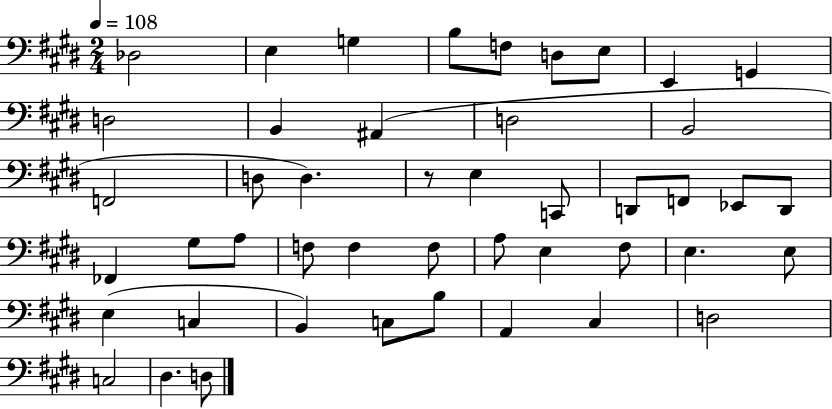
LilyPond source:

{
  \clef bass
  \numericTimeSignature
  \time 2/4
  \key e \major
  \tempo 4 = 108
  des2 | e4 g4 | b8 f8 d8 e8 | e,4 g,4 | \break d2 | b,4 ais,4( | d2 | b,2 | \break f,2 | d8 d4.) | r8 e4 c,8 | d,8 f,8 ees,8 d,8 | \break fes,4 gis8 a8 | f8 f4 f8 | a8 e4 fis8 | e4. e8 | \break e4( c4 | b,4) c8 b8 | a,4 cis4 | d2 | \break c2 | dis4. d8 | \bar "|."
}